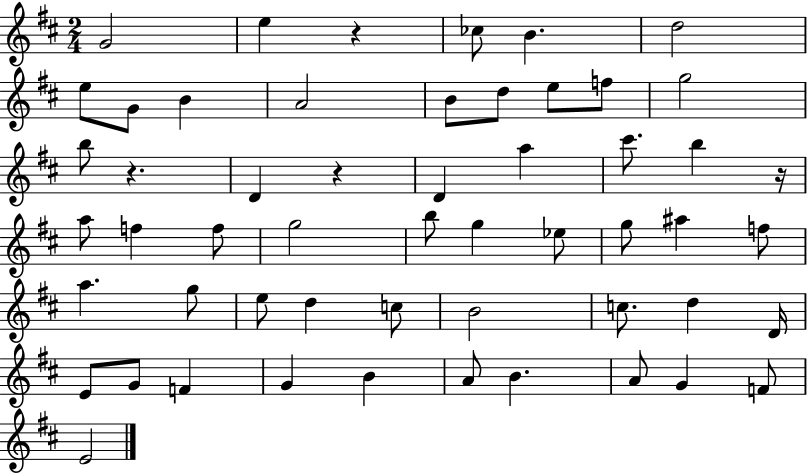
X:1
T:
M:2/4
L:1/8
K:D
G4 | e2 z2 | _c B3 | d4 |
e G B2 | A4 | B d e =f | g4 |
b z3 | D2 z2 | D2 a2 | c'3/2 b2 z/2 |
a =f2 =f | g4 | b g2 _e | g ^a2 =f |
a3 g | e d2 =c | B4 | =c3/2 d2 D/2 |
E G =F2 | G2 B2 | A B3 | A G2 =F |
E4 |]